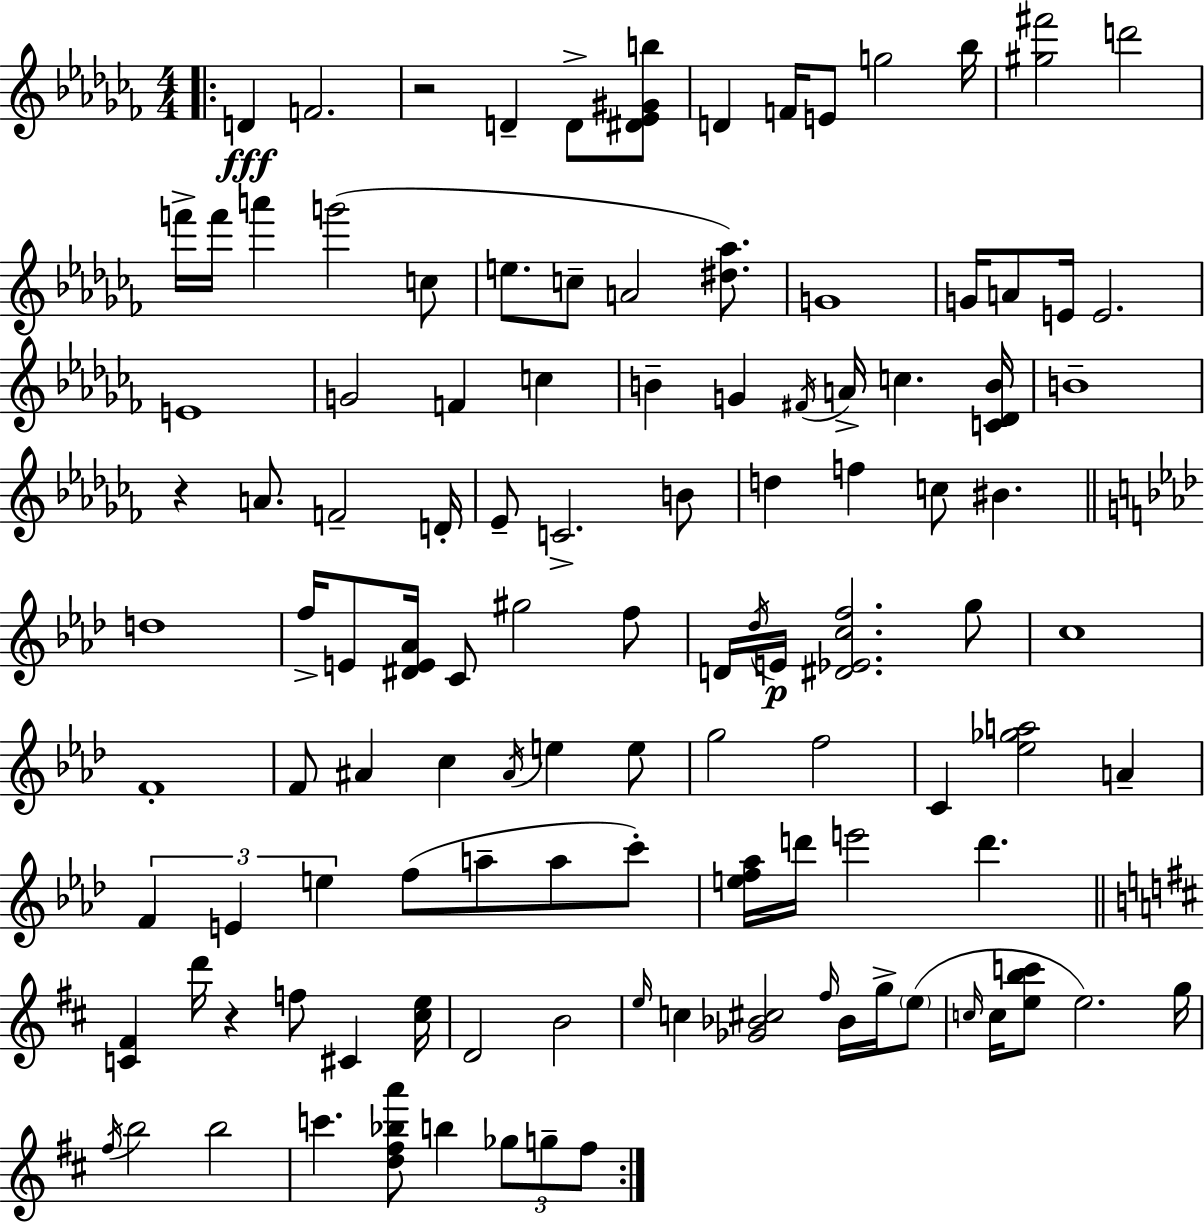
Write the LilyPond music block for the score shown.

{
  \clef treble
  \numericTimeSignature
  \time 4/4
  \key aes \minor
  \repeat volta 2 { \bar ".|:" d'4\fff f'2. | r2 d'4-- d'8-> <dis' ees' gis' b''>8 | d'4 f'16 e'8 g''2 bes''16 | <gis'' fis'''>2 d'''2 | \break f'''16-> f'''16 a'''4 g'''2( c''8 | e''8. c''8-- a'2 <dis'' aes''>8.) | g'1 | g'16 a'8 e'16 e'2. | \break e'1 | g'2 f'4 c''4 | b'4-- g'4 \acciaccatura { fis'16 } a'16-> c''4. <c' des' b'>16 | b'1-- | \break r4 a'8. f'2-- d'16-. | ees'8-- c'2.-> b'8 | d''4 f''4 c''8 bis'4. | \bar "||" \break \key f \minor d''1 | f''16-> e'8 <dis' e' aes'>16 c'8 gis''2 f''8 | d'16 \acciaccatura { des''16 }\p e'16 <dis' ees' c'' f''>2. g''8 | c''1 | \break f'1-. | f'8 ais'4 c''4 \acciaccatura { ais'16 } e''4 e''8 | g''2 f''2 | c'4 <ees'' ges'' a''>2 a'4-- | \break \tuplet 3/2 { f'4 e'4 e''4 } f''8( a''8-- a''8 c'''8-.) | <e'' f'' aes''>16 d'''16 e'''2 d'''4. | \bar "||" \break \key b \minor <c' fis'>4 d'''16 r4 f''8 cis'4 <cis'' e''>16 | d'2 b'2 | \grace { e''16 } c''4 <ges' bes' cis''>2 \grace { fis''16 } bes'16 g''16-> \parenthesize e''8( | \grace { c''16 } c''16 <e'' b'' c'''>8 e''2.) g''16 | \break \acciaccatura { fis''16 } b''2 b''2 | c'''4. <d'' fis'' bes'' a'''>8 b''4 \tuplet 3/2 { ges''8 g''8-- fis''8 } | }
}